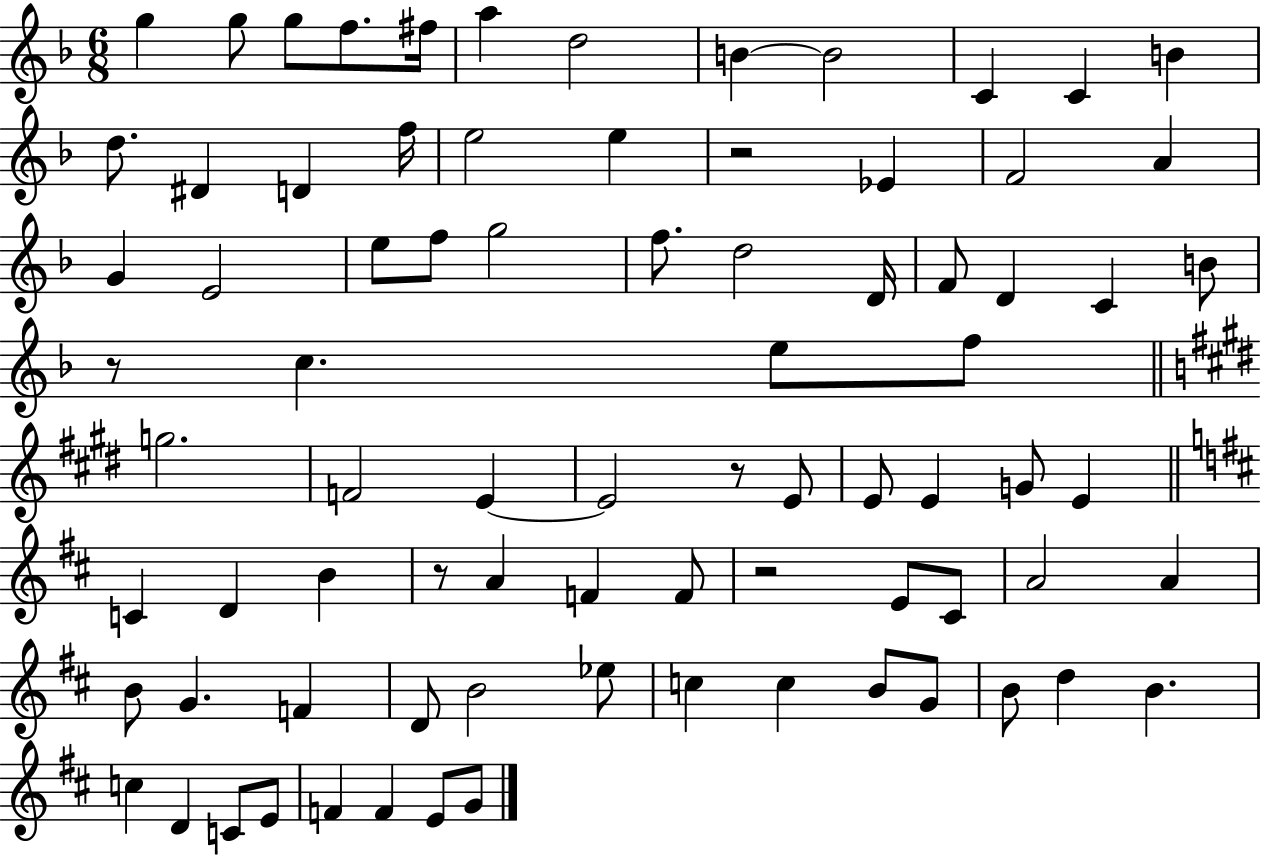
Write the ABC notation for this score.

X:1
T:
M:6/8
L:1/8
K:F
g2 g g f3/2 ^f/2 | a2 d4 | =B2- =B4 | C2 C2 =B2 |
d3/2 ^D2 =D2 f/2 | e4 e2 | z4 _E2 | F4 A2 |
G2 E4 | e f g4 | f3/2 d4 D/2 | F D2 C2 =B |
z c3 e f ||
K:E
=g6 | =F4 E2- | E4 z E | E E2 =G E2 ||
K:Bm
=C2 D2 B2 | z A2 =F2 =F | z4 E C | A4 A2 |
B G3 =F2 | D B4 _e | =c2 =c2 B G | B d2 B3 |
=c2 D2 =C E | =F2 =F2 E G |]